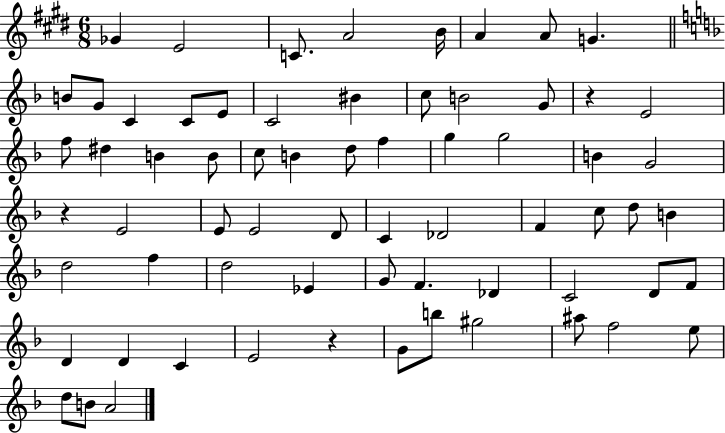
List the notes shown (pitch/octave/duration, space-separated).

Gb4/q E4/h C4/e. A4/h B4/s A4/q A4/e G4/q. B4/e G4/e C4/q C4/e E4/e C4/h B#4/q C5/e B4/h G4/e R/q E4/h F5/e D#5/q B4/q B4/e C5/e B4/q D5/e F5/q G5/q G5/h B4/q G4/h R/q E4/h E4/e E4/h D4/e C4/q Db4/h F4/q C5/e D5/e B4/q D5/h F5/q D5/h Eb4/q G4/e F4/q. Db4/q C4/h D4/e F4/e D4/q D4/q C4/q E4/h R/q G4/e B5/e G#5/h A#5/e F5/h E5/e D5/e B4/e A4/h